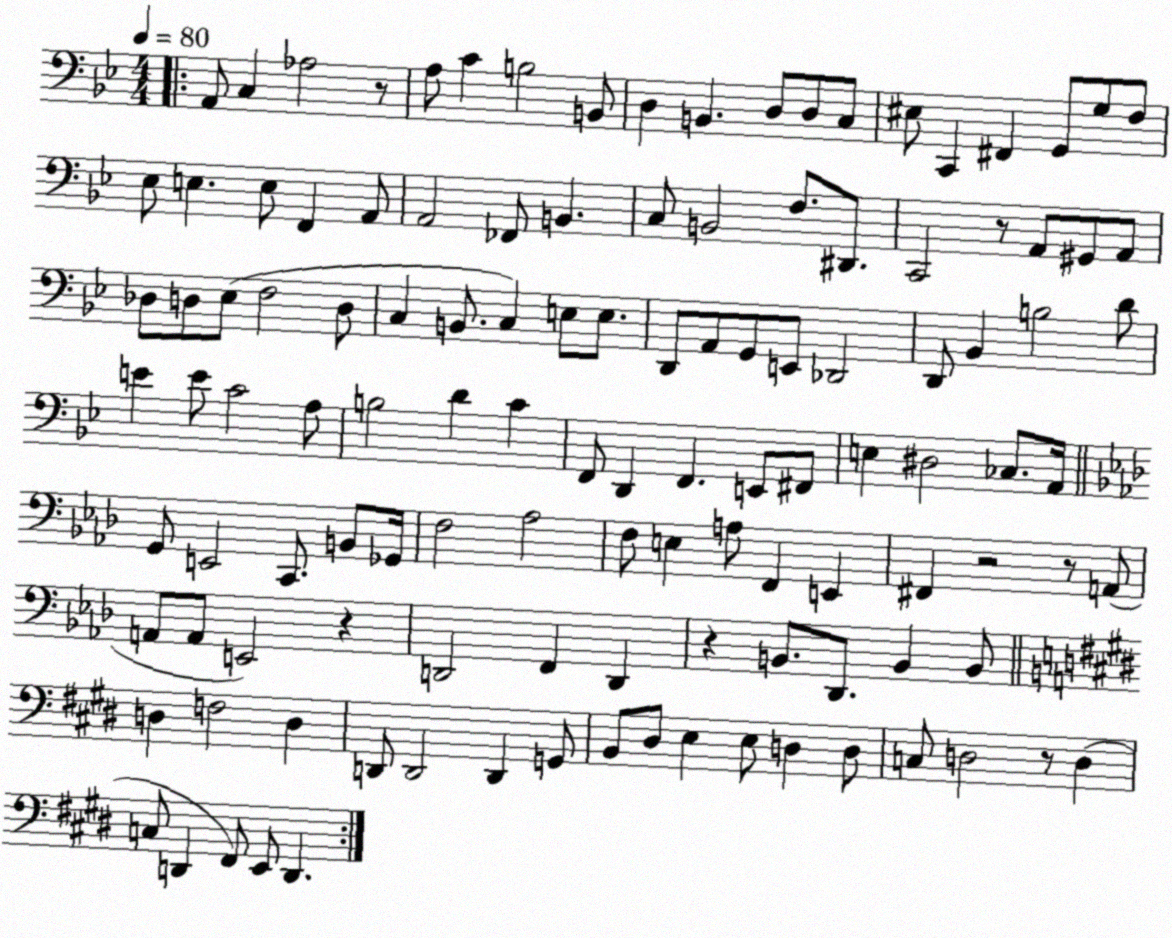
X:1
T:
M:4/4
L:1/8
Q:1/4=80
K:Bb clef=bass
|: A,, C,2 _A,4 z | A, C2 =B,4 =B,, | D,2 =B,,3 D, D, C, | ^E, C,,2 ^F,,2 G,, G, =F, |
E, =E,3 =E, F,,2 A,, | A,,4 _F,, =B,,3 | C, =B,,4 F,3/2 ^D,,3/2 | C,,4 z A,, ^G,, A,, |
_D, =D, (E, F,4 =D, | C,2 =B,,3/2 C,2) =E, =E,3/2 | D,, A,, G,, =E,, _D,,4 | D,, B,,2 =B,4 D |
=E2 =E C4 A, | =B,4 D2 C2 | F,, D,,2 F,,3 =E,, ^F,, | =E,2 ^D,4 _C,3/2 A,,/2 ||
K:Ab clef=bass
G,, =E,,4 C,,3/2 =B,, _G,,/2 | F,4 A,4 | F, =E,2 =A, F,,2 =E,,2 | ^F,,2 z4 z (=A,, |
=A,, =A,, =E,,4) z2 | =D,,4 F,,2 =D,,2 | z2 =B,,3/2 D,,3/2 =B,,2 =B,, ||
K:E clef=bass
=D,2 =F,4 =D,2 | =D,, =D,,4 =D,,2 =G,, | B,, D, E,2 E, =D,2 =D, | =C, =D,4 z (=D,2 |
=C, =D,,2 F,,) E,, =D,,3 :|